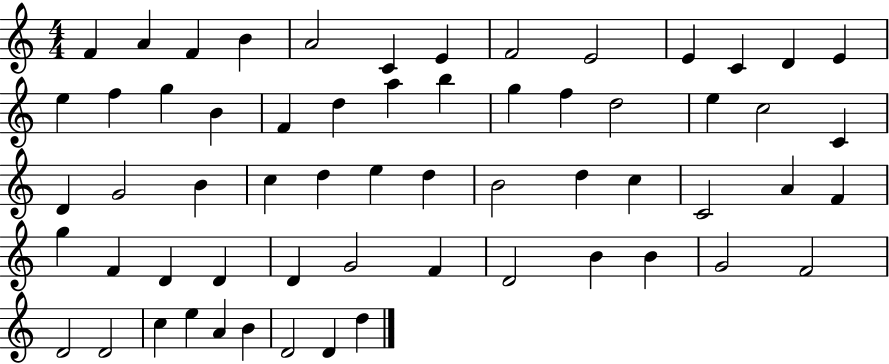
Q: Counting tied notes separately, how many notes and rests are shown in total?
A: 61